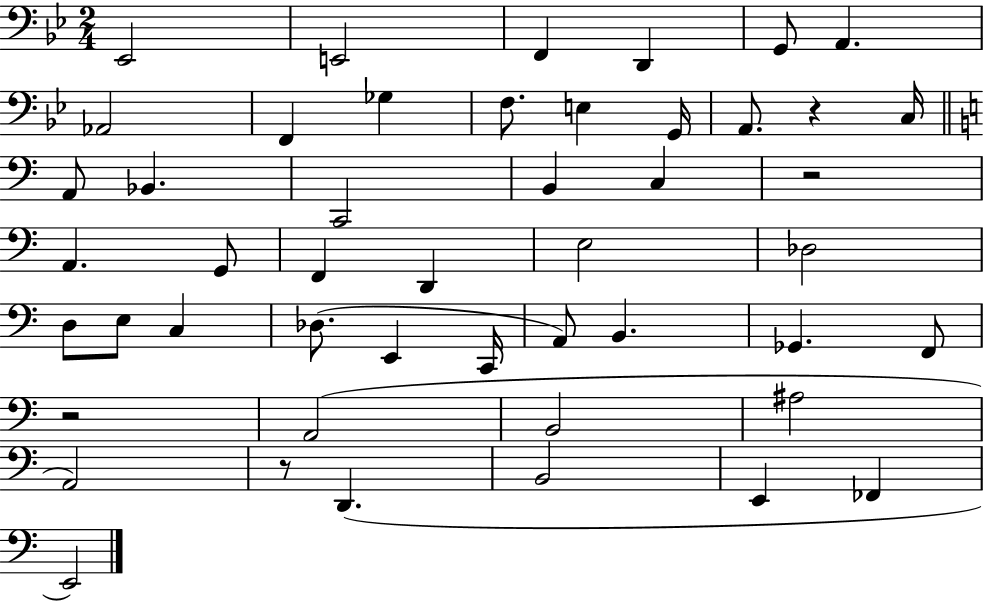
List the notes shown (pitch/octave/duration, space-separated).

Eb2/h E2/h F2/q D2/q G2/e A2/q. Ab2/h F2/q Gb3/q F3/e. E3/q G2/s A2/e. R/q C3/s A2/e Bb2/q. C2/h B2/q C3/q R/h A2/q. G2/e F2/q D2/q E3/h Db3/h D3/e E3/e C3/q Db3/e. E2/q C2/s A2/e B2/q. Gb2/q. F2/e R/h A2/h B2/h A#3/h A2/h R/e D2/q. B2/h E2/q Fb2/q E2/h